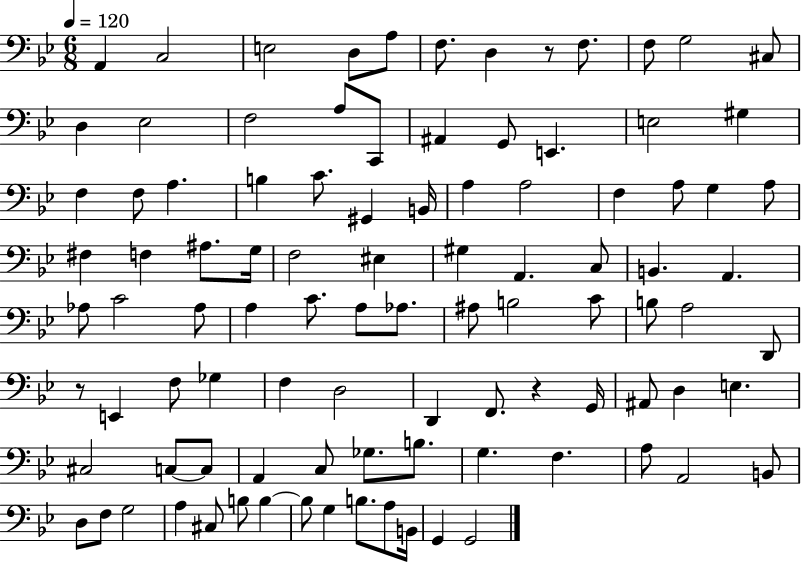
{
  \clef bass
  \numericTimeSignature
  \time 6/8
  \key bes \major
  \tempo 4 = 120
  a,4 c2 | e2 d8 a8 | f8. d4 r8 f8. | f8 g2 cis8 | \break d4 ees2 | f2 a8 c,8 | ais,4 g,8 e,4. | e2 gis4 | \break f4 f8 a4. | b4 c'8. gis,4 b,16 | a4 a2 | f4 a8 g4 a8 | \break fis4 f4 ais8. g16 | f2 eis4 | gis4 a,4. c8 | b,4. a,4. | \break aes8 c'2 aes8 | a4 c'8. a8 aes8. | ais8 b2 c'8 | b8 a2 d,8 | \break r8 e,4 f8 ges4 | f4 d2 | d,4 f,8. r4 g,16 | ais,8 d4 e4. | \break cis2 c8~ c8 | a,4 c8 ges8. b8. | g4. f4. | a8 a,2 b,8 | \break d8 f8 g2 | a4 cis8 b8 b4~ | b8 g4 b8. a8 b,16 | g,4 g,2 | \break \bar "|."
}